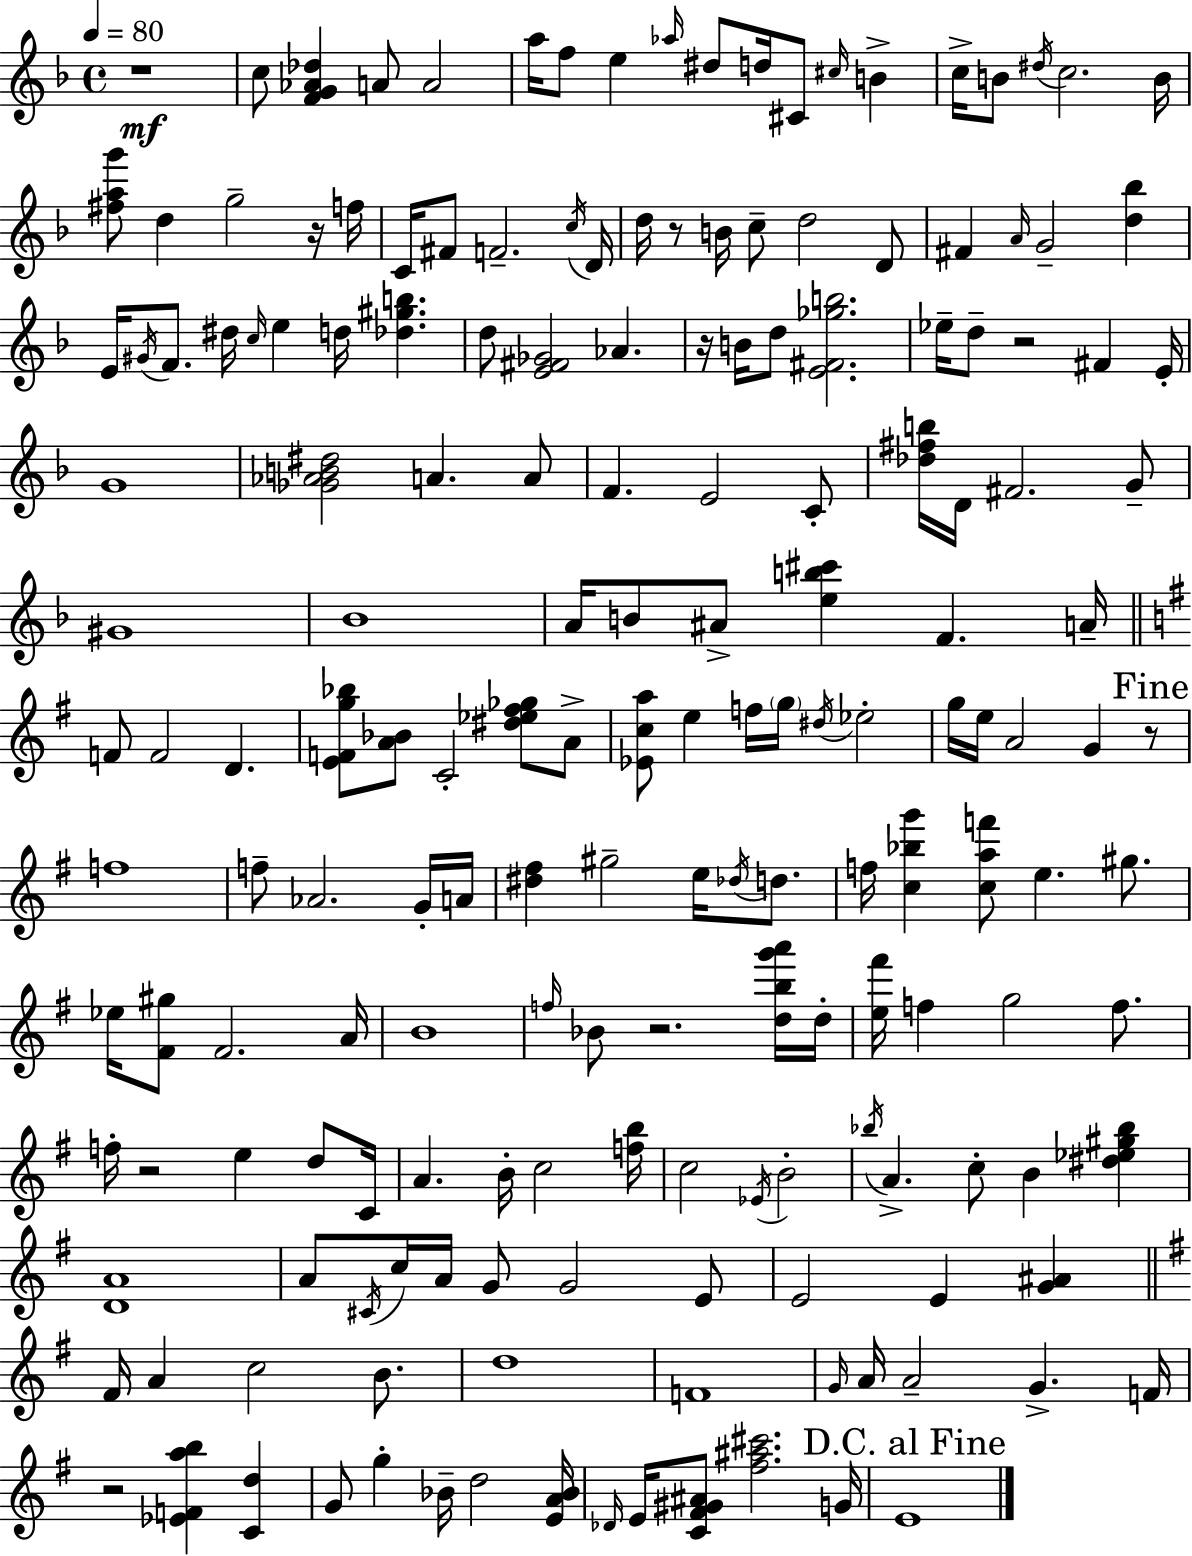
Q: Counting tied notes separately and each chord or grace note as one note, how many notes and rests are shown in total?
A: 179